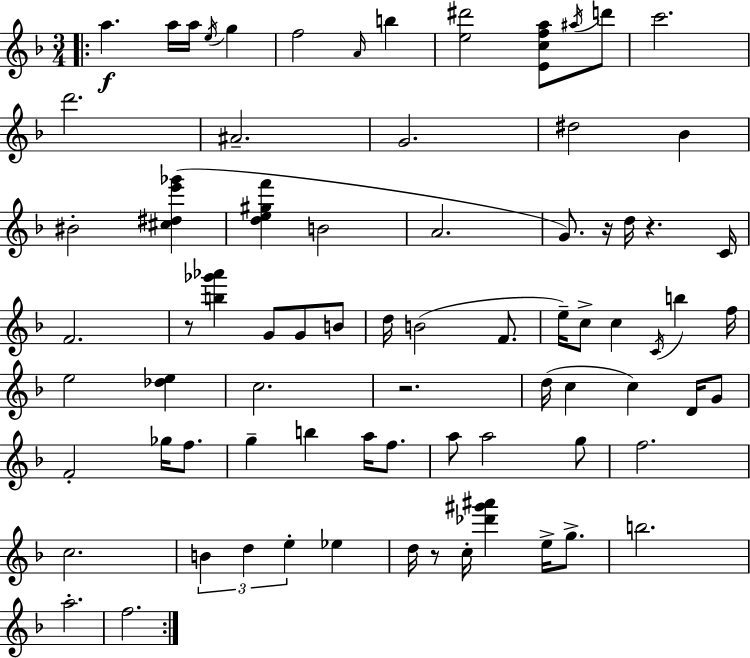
A5/q. A5/s A5/s {E5/s} G5/q F5/h {A4/s} B5/q [E5,D#6]/h [E4,C5,F5,A5]/e {A#5/s} D6/e C6/h. D6/h. A#4/h. G4/h. D#5/h Bb4/q B#4/h [C#5,D#5,E6,Gb6]/q [D5,E5,G#5,F6]/q B4/h A4/h. G4/e. R/s D5/s R/q. C4/s F4/h. R/e [B5,Gb6,Ab6]/q G4/e G4/e B4/e D5/s B4/h F4/e. E5/s C5/e C5/q {C4/s} B5/q F5/s E5/h [Db5,E5]/q C5/h. R/h. D5/s C5/q C5/q D4/s G4/e F4/h Gb5/s F5/e. G5/q B5/q A5/s F5/e. A5/e A5/h G5/e F5/h. C5/h. 3(B4/q D5/q E5/q) Eb5/q D5/s R/e C5/s [Db6,G#6,A#6]/q E5/s G5/e. B5/h. A5/h. F5/h.